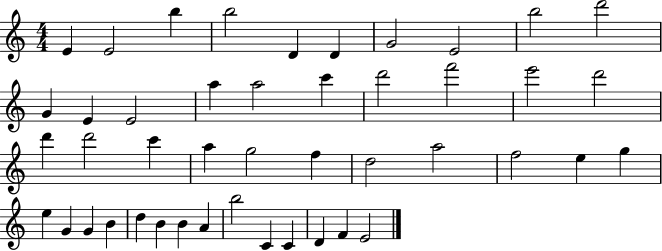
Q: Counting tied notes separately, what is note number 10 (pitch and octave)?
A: D6